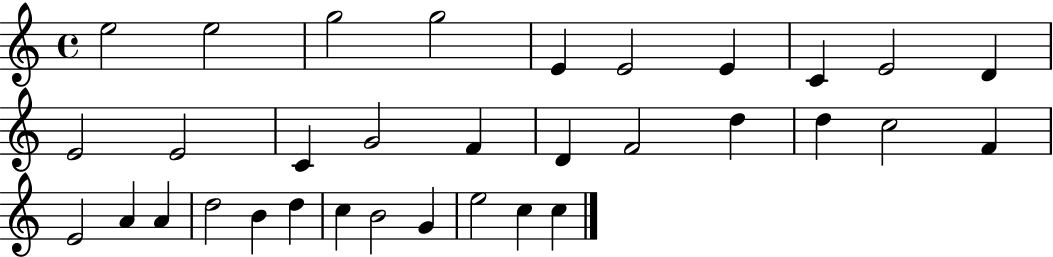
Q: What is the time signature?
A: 4/4